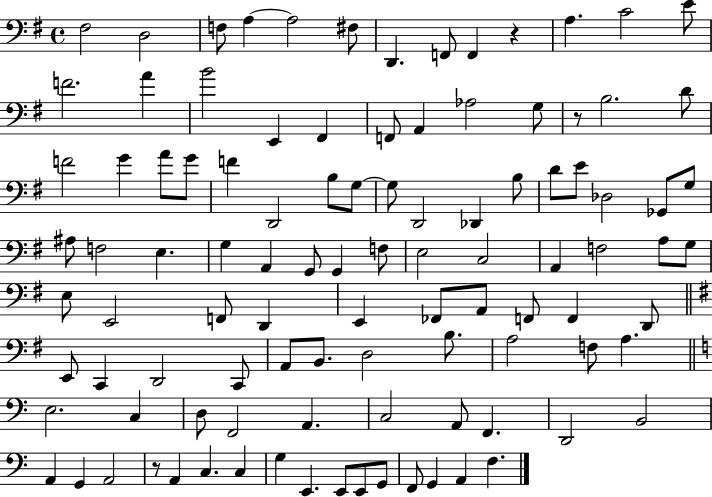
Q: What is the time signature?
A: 4/4